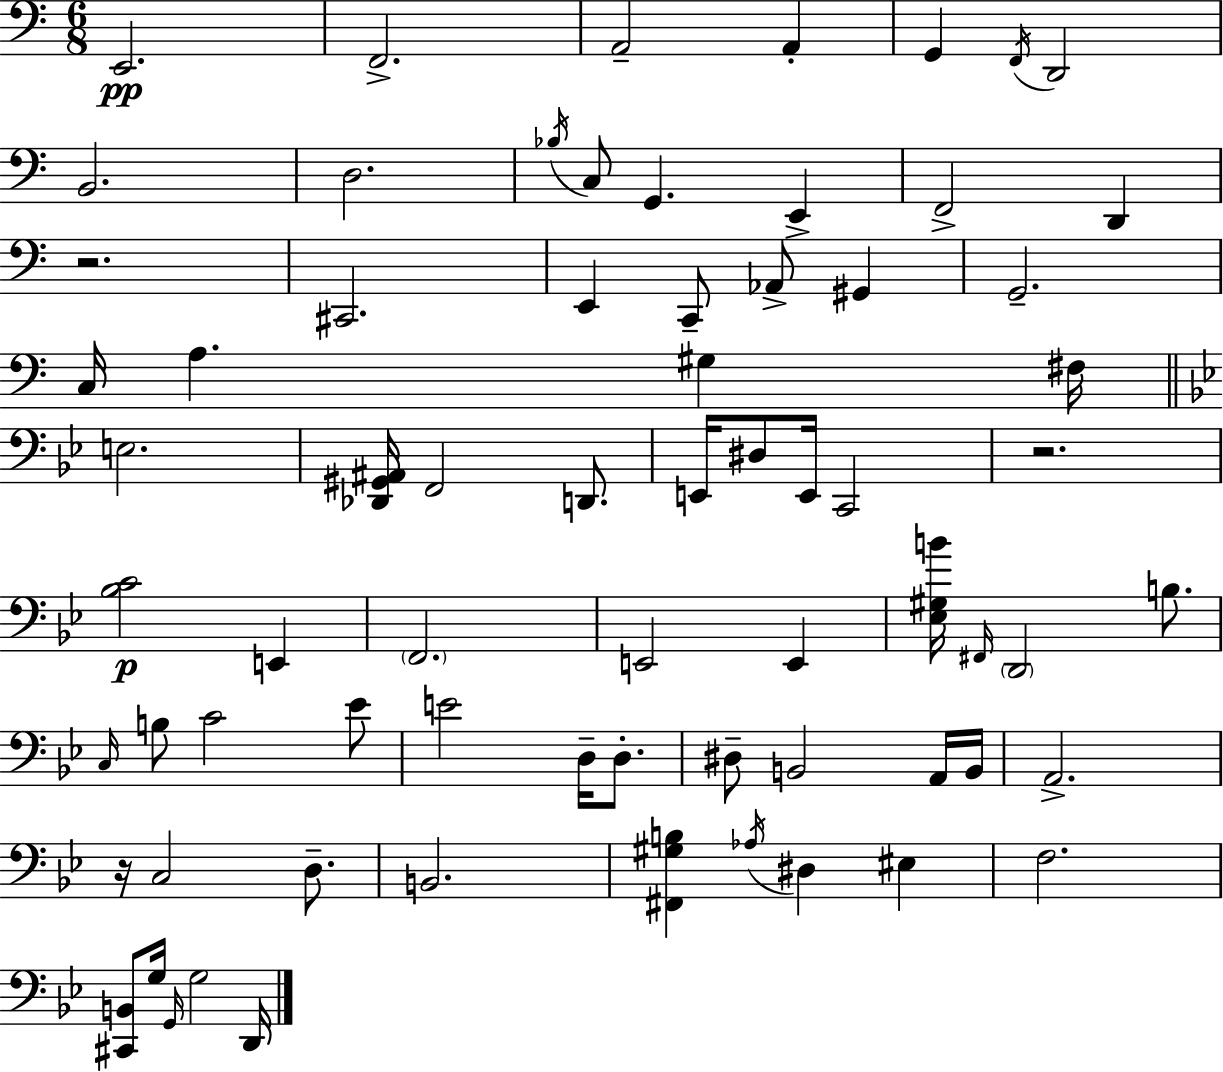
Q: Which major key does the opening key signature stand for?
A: C major